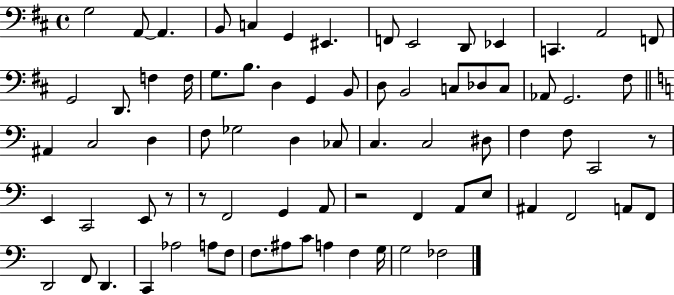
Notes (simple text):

G3/h A2/e A2/q. B2/e C3/q G2/q E#2/q. F2/e E2/h D2/e Eb2/q C2/q. A2/h F2/e G2/h D2/e. F3/q F3/s G3/e. B3/e. D3/q G2/q B2/e D3/e B2/h C3/e Db3/e C3/e Ab2/e G2/h. F#3/e A#2/q C3/h D3/q F3/e Gb3/h D3/q Cb3/e C3/q. C3/h D#3/e F3/q F3/e C2/h R/e E2/q C2/h E2/e R/e R/e F2/h G2/q A2/e R/h F2/q A2/e E3/e A#2/q F2/h A2/e F2/e D2/h F2/e D2/q. C2/q Ab3/h A3/e F3/e F3/e. A#3/e C4/e A3/q F3/q G3/s G3/h Fb3/h